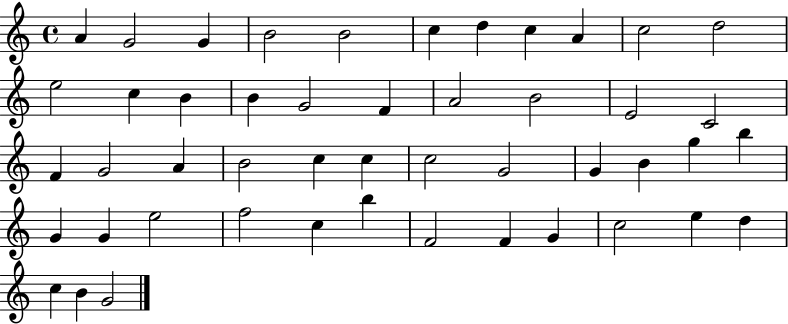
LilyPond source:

{
  \clef treble
  \time 4/4
  \defaultTimeSignature
  \key c \major
  a'4 g'2 g'4 | b'2 b'2 | c''4 d''4 c''4 a'4 | c''2 d''2 | \break e''2 c''4 b'4 | b'4 g'2 f'4 | a'2 b'2 | e'2 c'2 | \break f'4 g'2 a'4 | b'2 c''4 c''4 | c''2 g'2 | g'4 b'4 g''4 b''4 | \break g'4 g'4 e''2 | f''2 c''4 b''4 | f'2 f'4 g'4 | c''2 e''4 d''4 | \break c''4 b'4 g'2 | \bar "|."
}